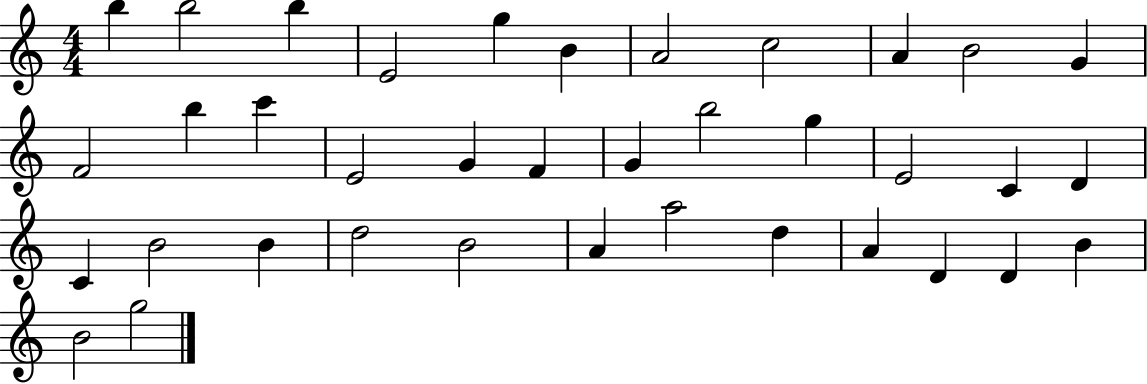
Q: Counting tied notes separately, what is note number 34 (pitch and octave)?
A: D4